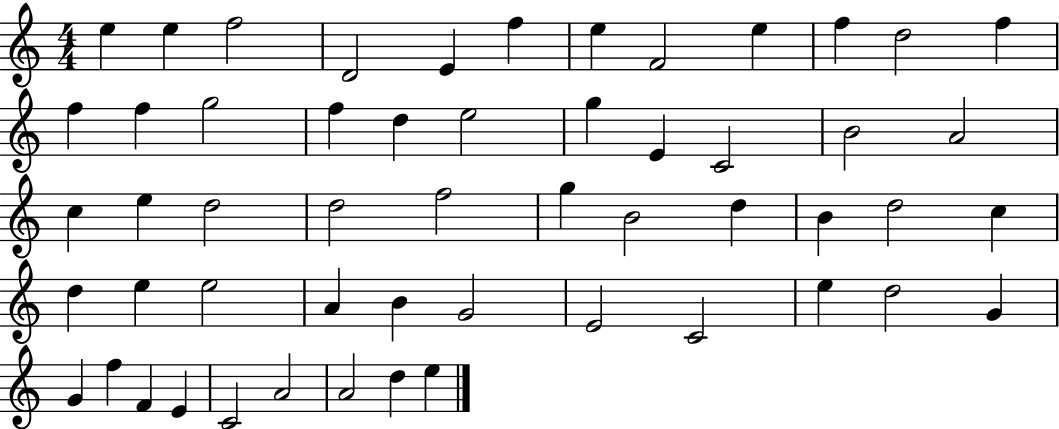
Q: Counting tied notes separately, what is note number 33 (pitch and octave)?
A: D5